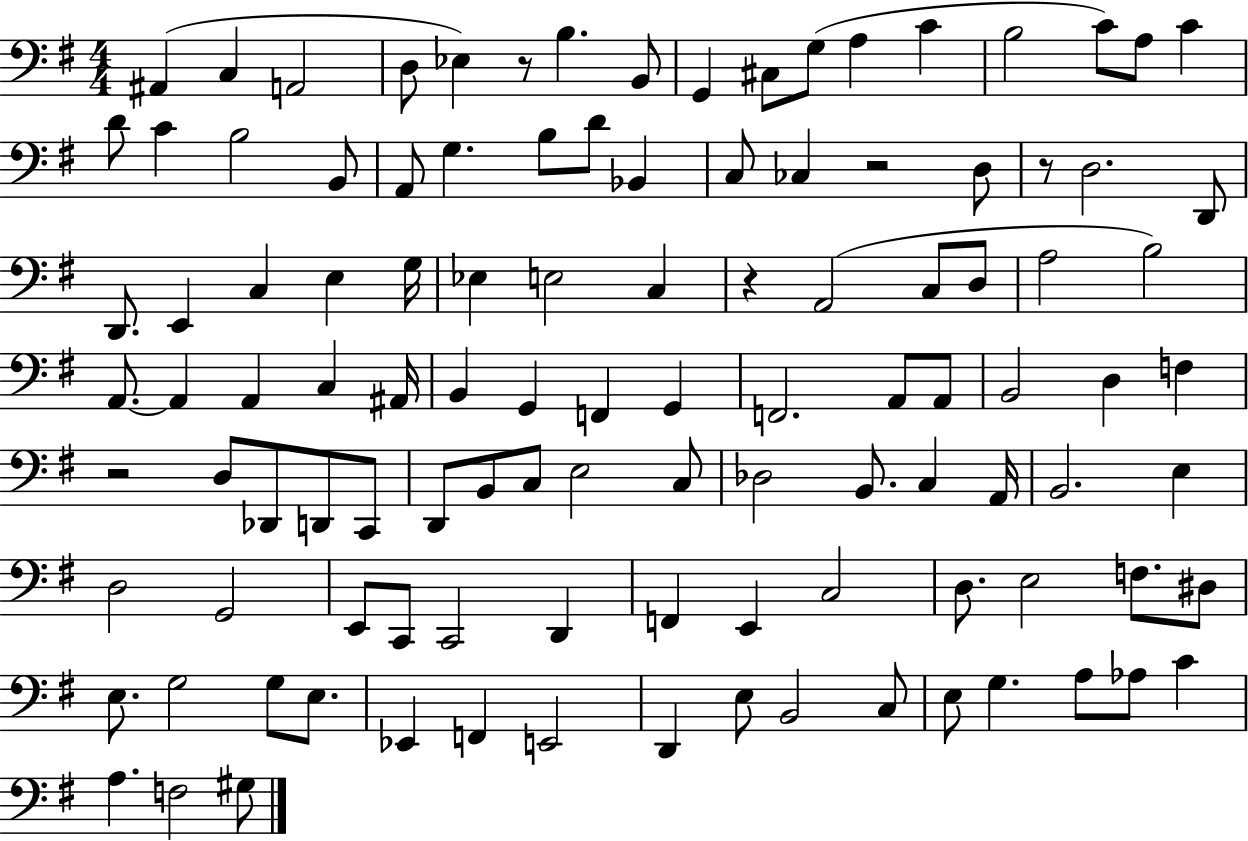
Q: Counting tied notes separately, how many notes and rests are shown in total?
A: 110